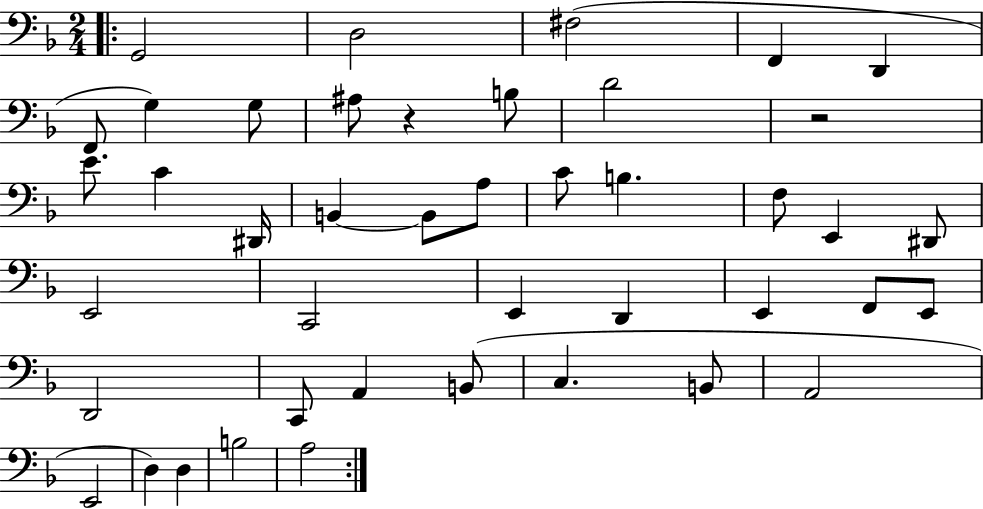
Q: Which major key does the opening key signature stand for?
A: F major